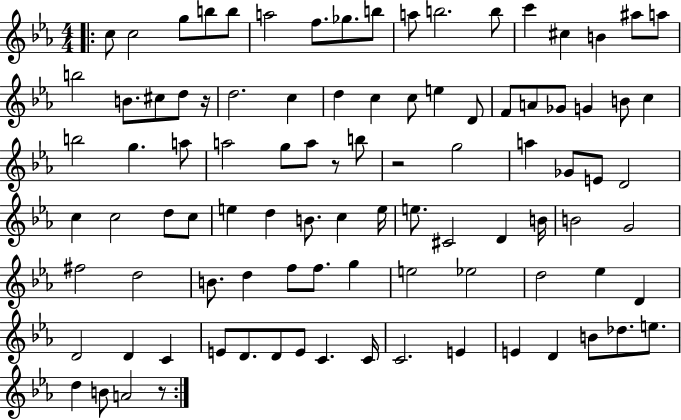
C5/e C5/h G5/e B5/e B5/e A5/h F5/e. Gb5/e. B5/e A5/e B5/h. B5/e C6/q C#5/q B4/q A#5/e A5/e B5/h B4/e. C#5/e D5/e R/s D5/h. C5/q D5/q C5/q C5/e E5/q D4/e F4/e A4/e Gb4/e G4/q B4/e C5/q B5/h G5/q. A5/e A5/h G5/e A5/e R/e B5/e R/h G5/h A5/q Gb4/e E4/e D4/h C5/q C5/h D5/e C5/e E5/q D5/q B4/e. C5/q E5/s E5/e. C#4/h D4/q B4/s B4/h G4/h F#5/h D5/h B4/e. D5/q F5/e F5/e. G5/q E5/h Eb5/h D5/h Eb5/q D4/q D4/h D4/q C4/q E4/e D4/e. D4/e E4/e C4/q. C4/s C4/h. E4/q E4/q D4/q B4/e Db5/e. E5/e. D5/q B4/e A4/h R/e